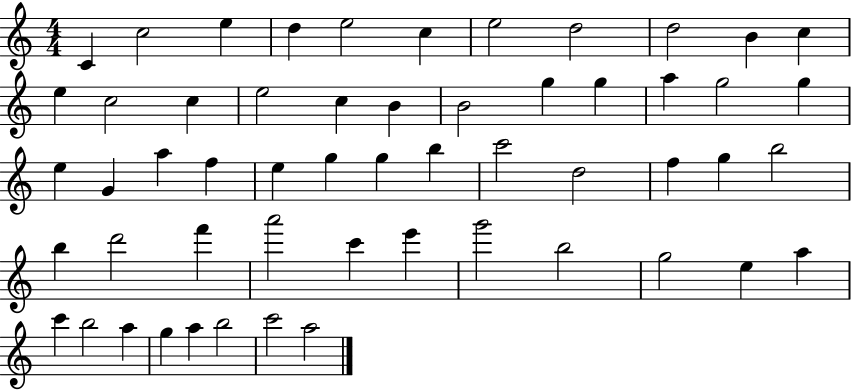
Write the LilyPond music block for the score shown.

{
  \clef treble
  \numericTimeSignature
  \time 4/4
  \key c \major
  c'4 c''2 e''4 | d''4 e''2 c''4 | e''2 d''2 | d''2 b'4 c''4 | \break e''4 c''2 c''4 | e''2 c''4 b'4 | b'2 g''4 g''4 | a''4 g''2 g''4 | \break e''4 g'4 a''4 f''4 | e''4 g''4 g''4 b''4 | c'''2 d''2 | f''4 g''4 b''2 | \break b''4 d'''2 f'''4 | a'''2 c'''4 e'''4 | g'''2 b''2 | g''2 e''4 a''4 | \break c'''4 b''2 a''4 | g''4 a''4 b''2 | c'''2 a''2 | \bar "|."
}